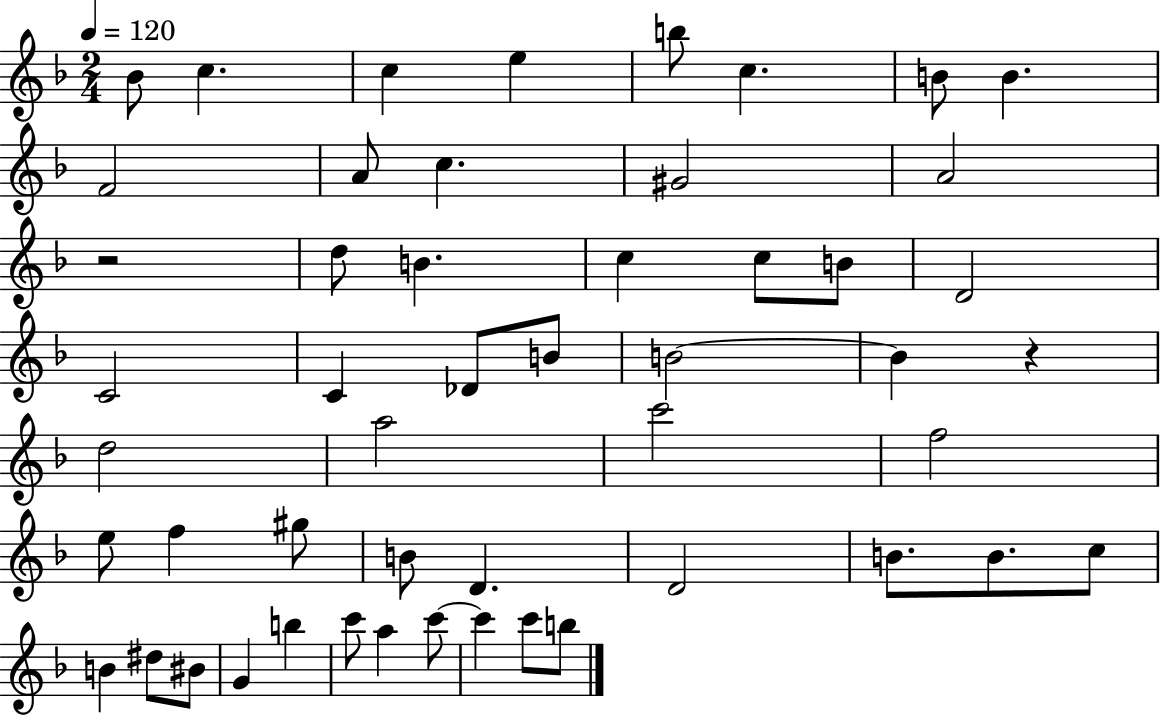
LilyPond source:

{
  \clef treble
  \numericTimeSignature
  \time 2/4
  \key f \major
  \tempo 4 = 120
  bes'8 c''4. | c''4 e''4 | b''8 c''4. | b'8 b'4. | \break f'2 | a'8 c''4. | gis'2 | a'2 | \break r2 | d''8 b'4. | c''4 c''8 b'8 | d'2 | \break c'2 | c'4 des'8 b'8 | b'2~ | b'4 r4 | \break d''2 | a''2 | c'''2 | f''2 | \break e''8 f''4 gis''8 | b'8 d'4. | d'2 | b'8. b'8. c''8 | \break b'4 dis''8 bis'8 | g'4 b''4 | c'''8 a''4 c'''8~ | c'''4 c'''8 b''8 | \break \bar "|."
}